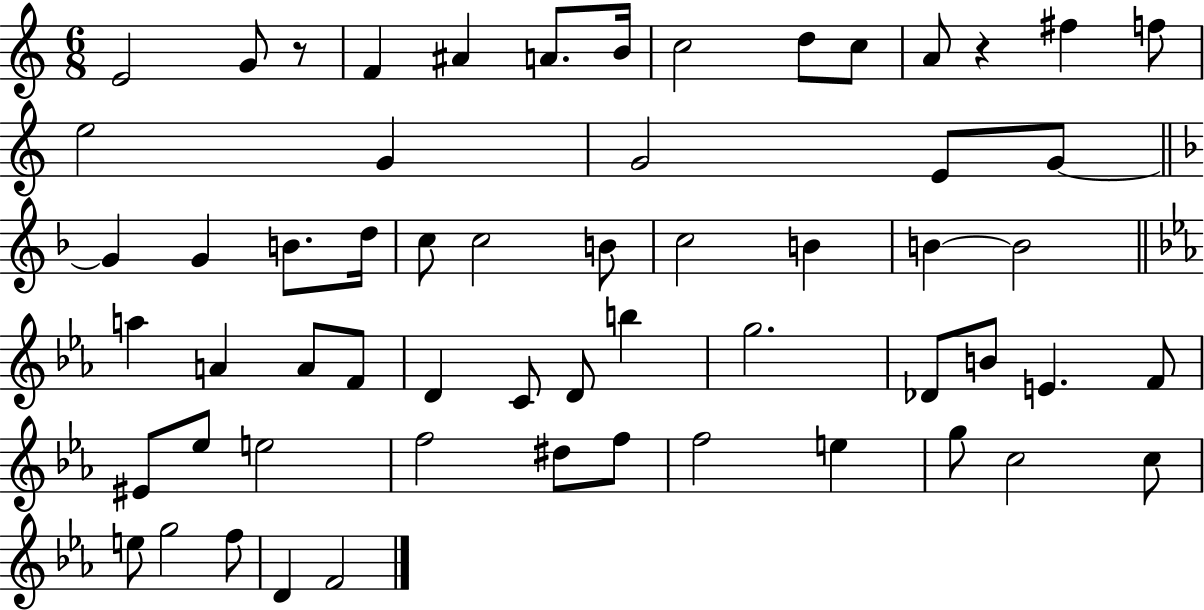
X:1
T:
M:6/8
L:1/8
K:C
E4 G z | F2 ^A2 =A3/2 B/2 | c4 d c | A z2 ^f2 =f |
e4 G2 | G4 E G- ||
K:F
G2 G2 =B3/2 d/2 | c c4 =B | c4 =B2 | =B2- =B4 ||
K:Cm
=a2 =A2 =A F | D2 C D =b2 | g6 | _D =B =E3 F |
^E _e =e4 | f4 ^d f | f4 =e2 | g c4 c |
=e g4 f | D2 F4 |]